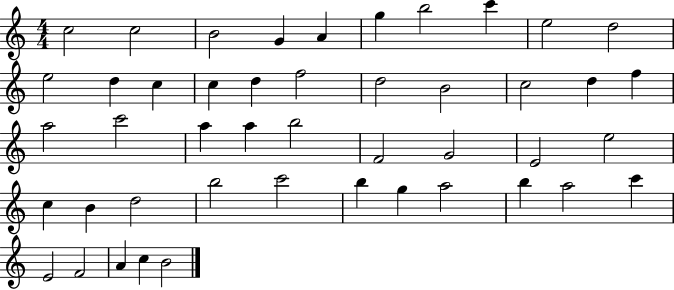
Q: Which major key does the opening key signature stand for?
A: C major